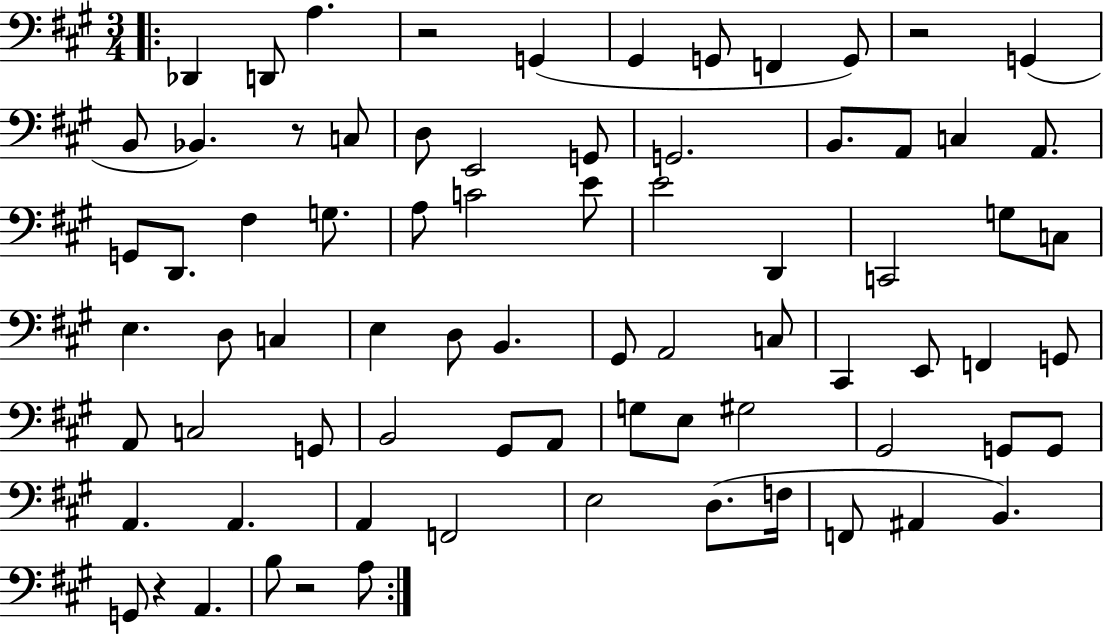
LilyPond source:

{
  \clef bass
  \numericTimeSignature
  \time 3/4
  \key a \major
  \repeat volta 2 { \bar ".|:" des,4 d,8 a4. | r2 g,4( | gis,4 g,8 f,4 g,8) | r2 g,4( | \break b,8 bes,4.) r8 c8 | d8 e,2 g,8 | g,2. | b,8. a,8 c4 a,8. | \break g,8 d,8. fis4 g8. | a8 c'2 e'8 | e'2 d,4 | c,2 g8 c8 | \break e4. d8 c4 | e4 d8 b,4. | gis,8 a,2 c8 | cis,4 e,8 f,4 g,8 | \break a,8 c2 g,8 | b,2 gis,8 a,8 | g8 e8 gis2 | gis,2 g,8 g,8 | \break a,4. a,4. | a,4 f,2 | e2 d8.( f16 | f,8 ais,4 b,4.) | \break g,8 r4 a,4. | b8 r2 a8 | }
}